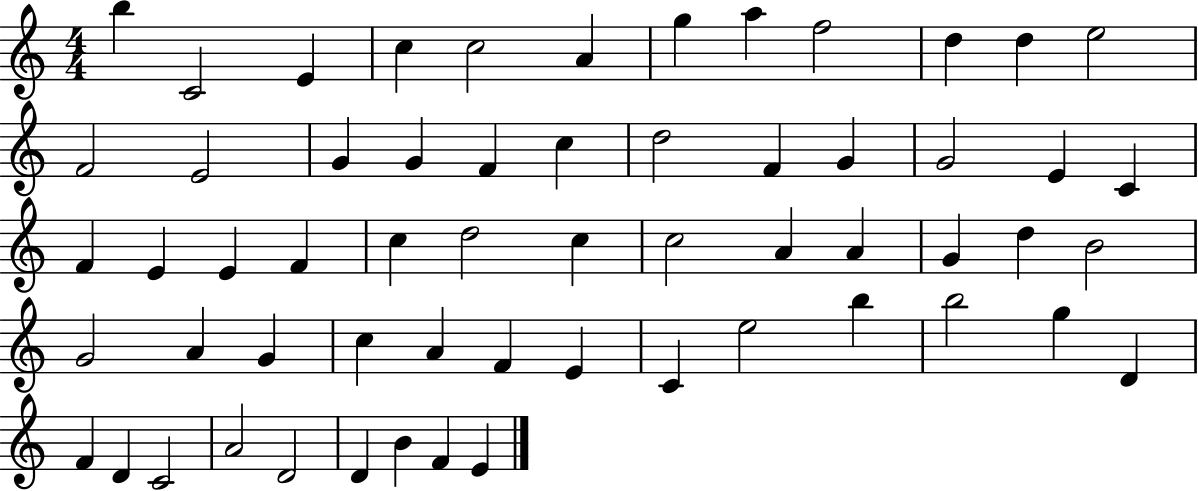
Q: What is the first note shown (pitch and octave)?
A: B5